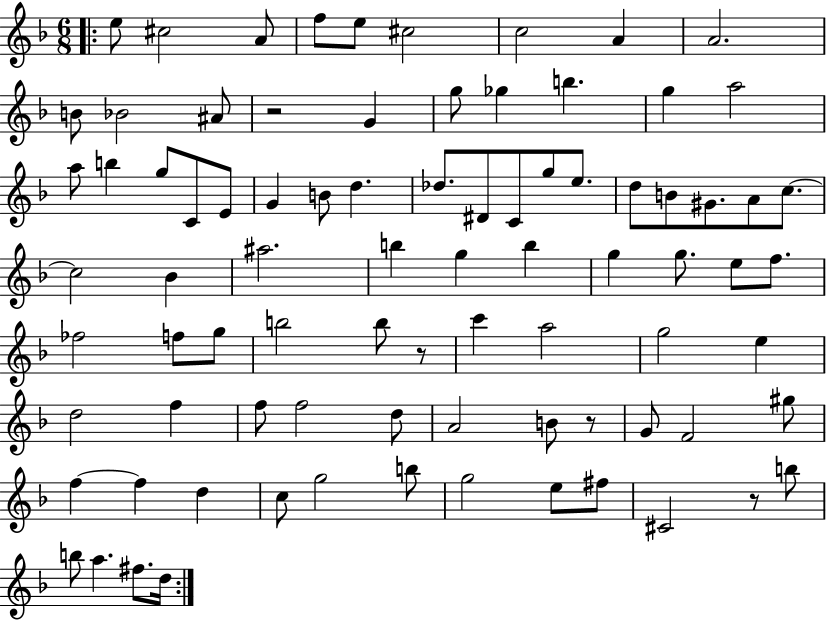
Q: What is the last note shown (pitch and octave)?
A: D5